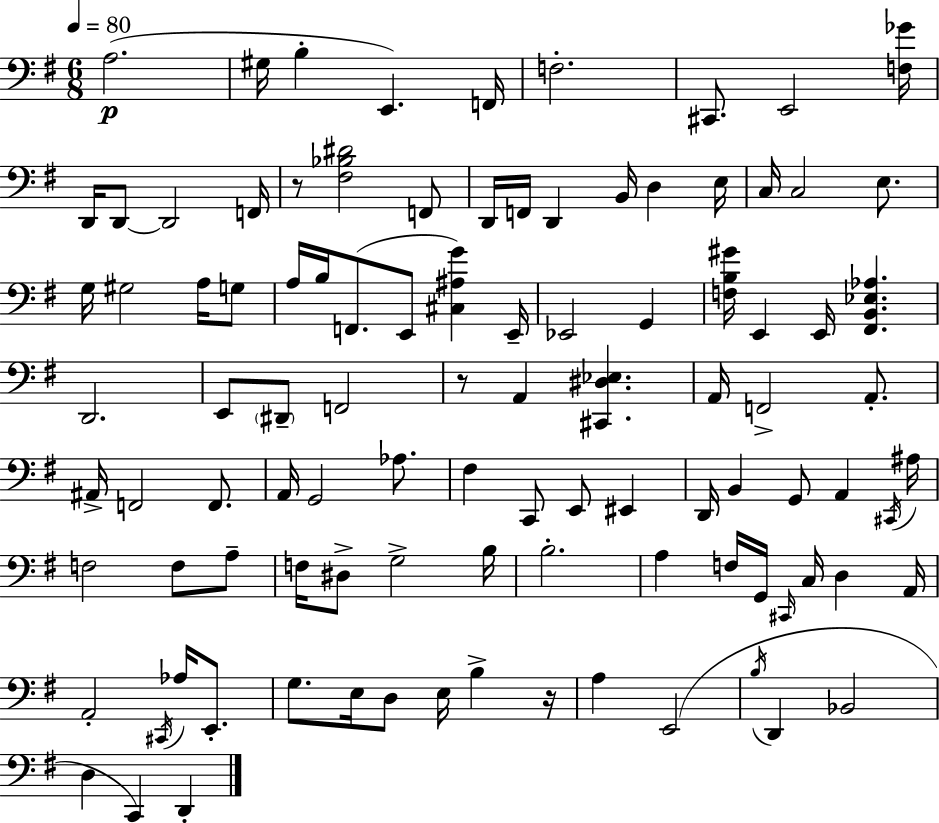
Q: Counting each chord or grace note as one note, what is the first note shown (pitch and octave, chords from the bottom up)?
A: A3